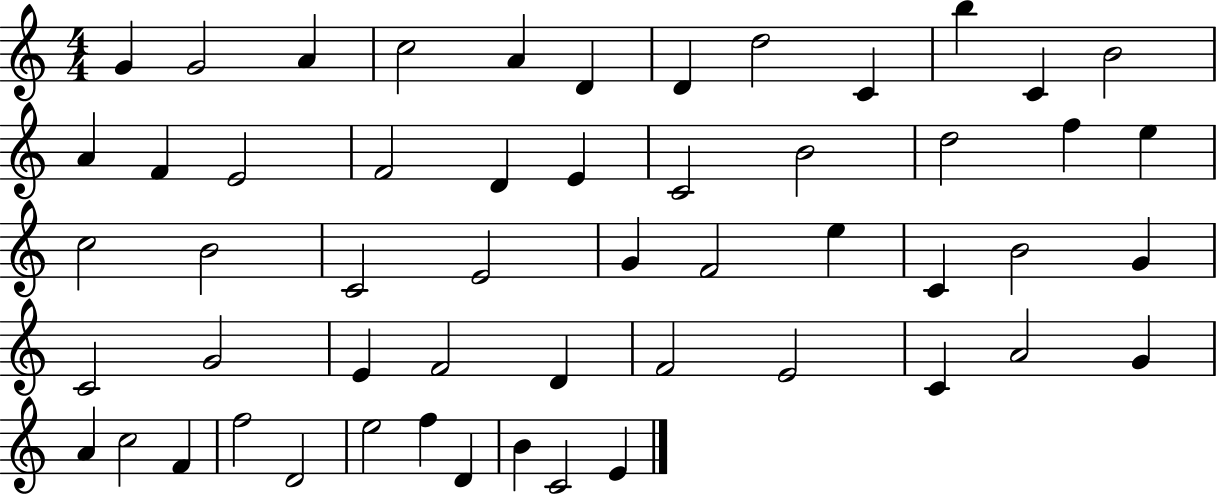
G4/q G4/h A4/q C5/h A4/q D4/q D4/q D5/h C4/q B5/q C4/q B4/h A4/q F4/q E4/h F4/h D4/q E4/q C4/h B4/h D5/h F5/q E5/q C5/h B4/h C4/h E4/h G4/q F4/h E5/q C4/q B4/h G4/q C4/h G4/h E4/q F4/h D4/q F4/h E4/h C4/q A4/h G4/q A4/q C5/h F4/q F5/h D4/h E5/h F5/q D4/q B4/q C4/h E4/q